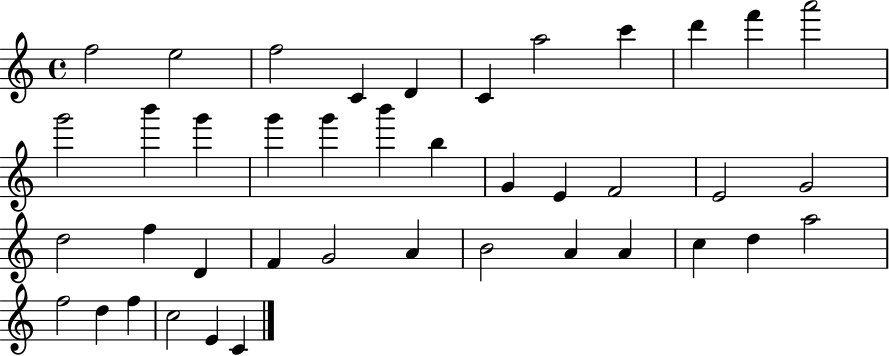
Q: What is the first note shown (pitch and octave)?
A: F5